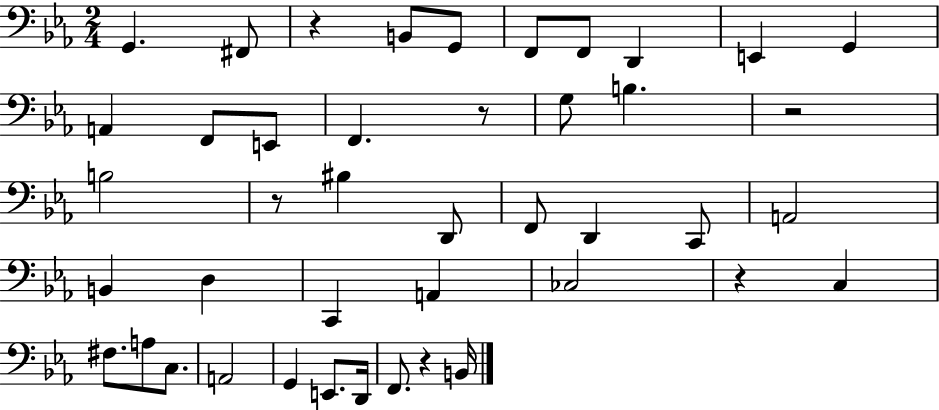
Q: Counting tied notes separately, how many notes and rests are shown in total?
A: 43